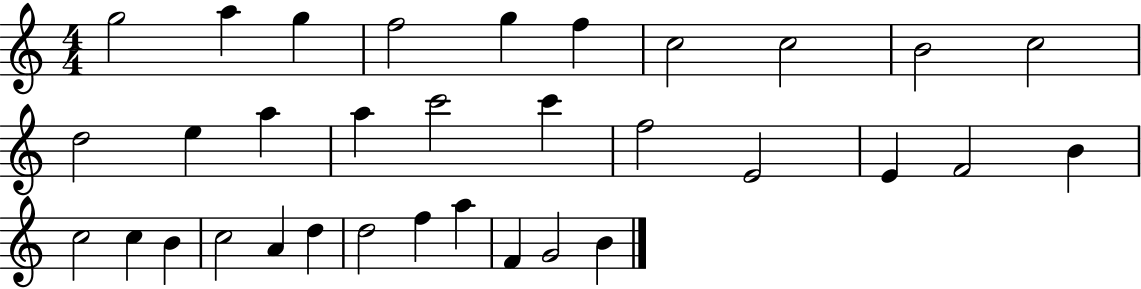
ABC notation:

X:1
T:
M:4/4
L:1/8
K:C
g4 a2 g2 | f4 g2 f2 | c4 c4 | B4 c4 |
d4 e2 a2 | a2 c'4 c'2 | f4 E4 | E2 F4 B2 |
c4 c2 B2 | c4 A2 d2 | d4 f2 a2 | F2 G4 B2 |]